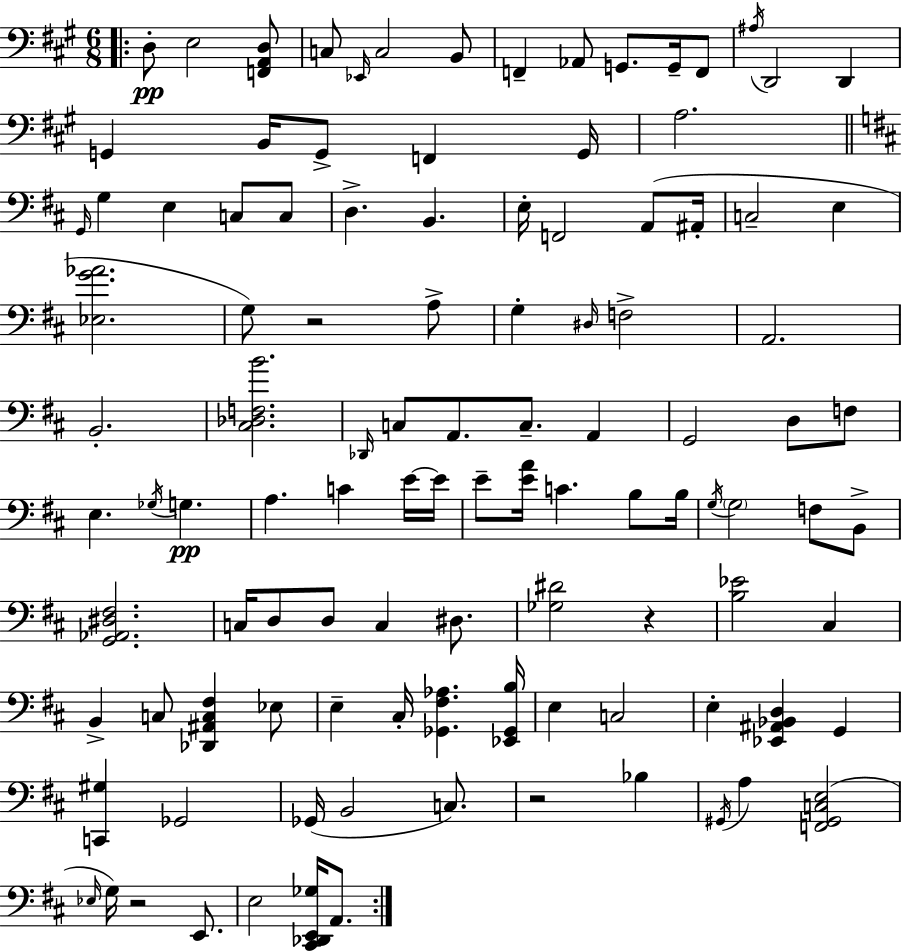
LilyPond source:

{
  \clef bass
  \numericTimeSignature
  \time 6/8
  \key a \major
  \repeat volta 2 { \bar ".|:" d8-.\pp e2 <f, a, d>8 | c8 \grace { ees,16 } c2 b,8 | f,4-- aes,8 g,8. g,16-- f,8 | \acciaccatura { ais16 } d,2 d,4 | \break g,4 b,16 g,8-> f,4 g,16 | a2. | \bar "||" \break \key d \major \grace { g,16 } g4 e4 c8 c8 | d4.-> b,4. | e16-. f,2 a,8( ais,16-. | c2-- e4 | \break <ees g' aes'>2. | g8) r2 a8-> | g4-. \grace { dis16 } f2-> | a,2. | \break b,2.-. | <cis des f b'>2. | \grace { des,16 } c8 a,8. c8.-- a,4 | g,2 d8 f8 | \break e4. \acciaccatura { ges16 } g4.\pp | a4. c'4 e'16~ e'16 | e'8-- <e' a'>16 c'4. b8 b16 | \acciaccatura { g16 } \parenthesize g2 f8 b,8-> | \break <g, aes, dis fis>2. | c16 d8 d8 c4 dis8. | <ges dis'>2 r4 | <b ees'>2 cis4 | \break b,4-> c8 <des, ais, c fis>4 ees8 | e4-- cis16-. <ges, fis aes>4. <ees, ges, b>16 | e4 c2 | e4-. <ees, ais, bes, d>4 g,4 | \break <c, gis>4 ges,2 | ges,16( b,2 c8.) | r2 bes4 | \acciaccatura { gis,16 } a4 <f, gis, c e>2( | \break \grace { ees16 } g16) r2 e,8. | e2 <cis, des, e, ges>16 a,8. | }
}